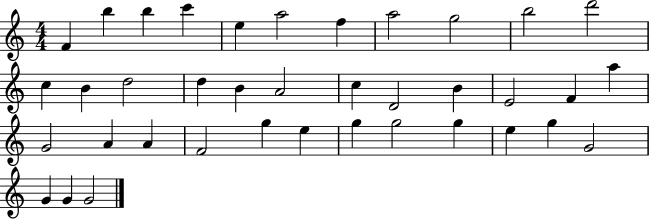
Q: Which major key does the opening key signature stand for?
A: C major